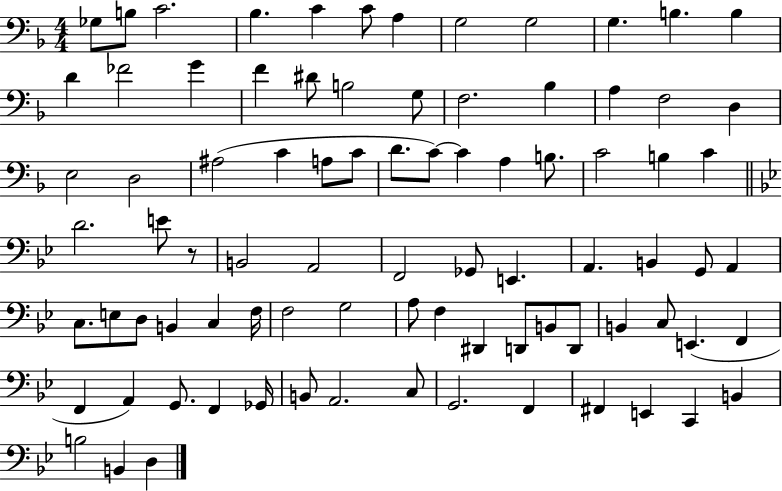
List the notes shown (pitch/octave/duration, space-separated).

Gb3/e B3/e C4/h. Bb3/q. C4/q C4/e A3/q G3/h G3/h G3/q. B3/q. B3/q D4/q Fb4/h G4/q F4/q D#4/e B3/h G3/e F3/h. Bb3/q A3/q F3/h D3/q E3/h D3/h A#3/h C4/q A3/e C4/e D4/e. C4/e C4/q A3/q B3/e. C4/h B3/q C4/q D4/h. E4/e R/e B2/h A2/h F2/h Gb2/e E2/q. A2/q. B2/q G2/e A2/q C3/e. E3/e D3/e B2/q C3/q F3/s F3/h G3/h A3/e F3/q D#2/q D2/e B2/e D2/e B2/q C3/e E2/q. F2/q F2/q A2/q G2/e. F2/q Gb2/s B2/e A2/h. C3/e G2/h. F2/q F#2/q E2/q C2/q B2/q B3/h B2/q D3/q